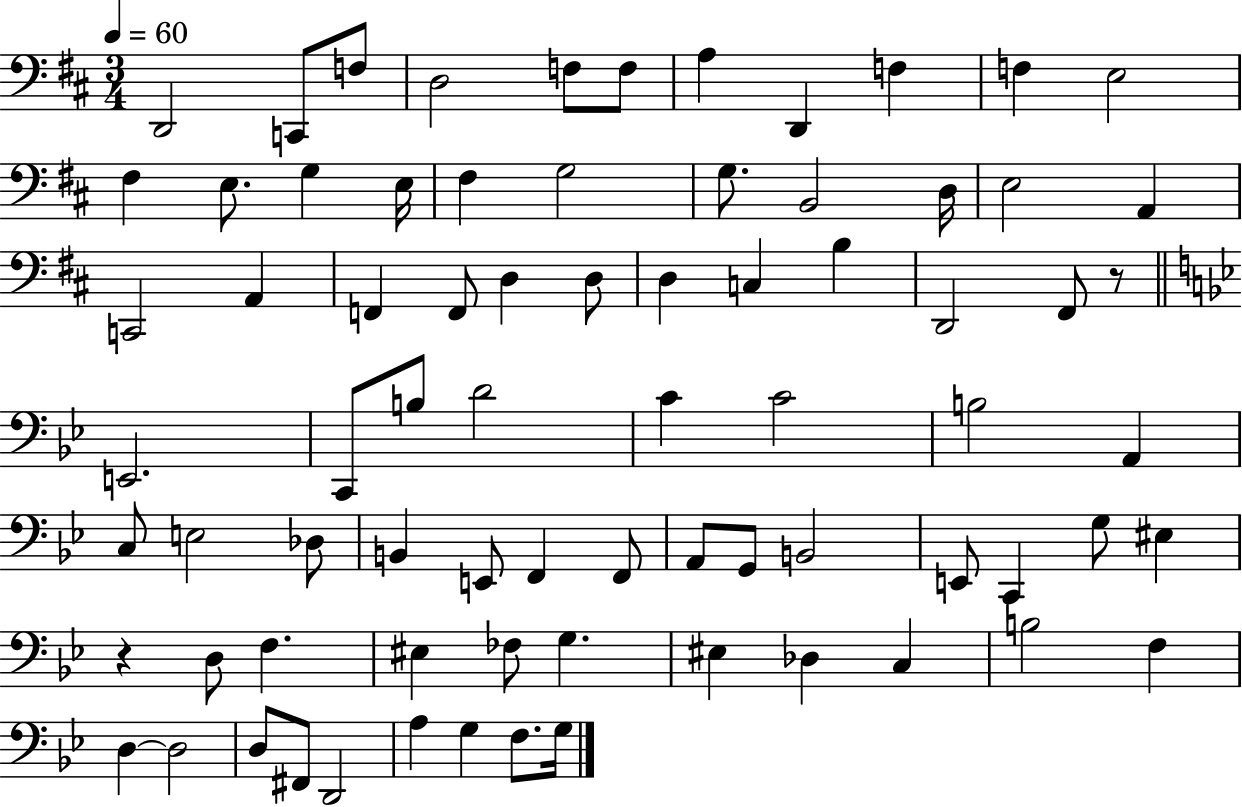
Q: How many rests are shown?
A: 2